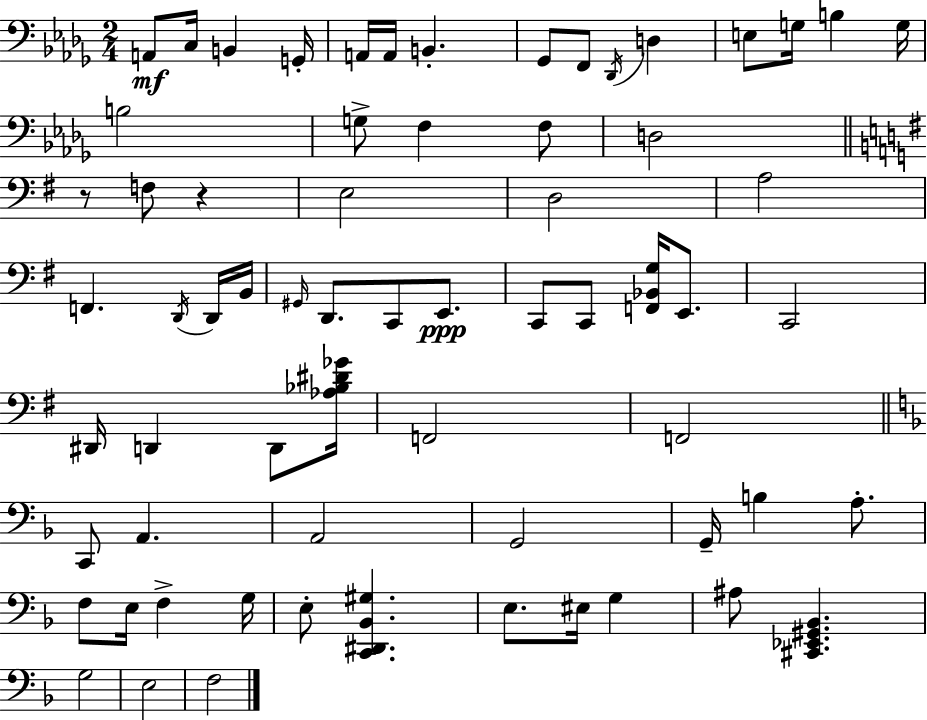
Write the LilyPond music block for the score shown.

{
  \clef bass
  \numericTimeSignature
  \time 2/4
  \key bes \minor
  a,8\mf c16 b,4 g,16-. | a,16 a,16 b,4.-. | ges,8 f,8 \acciaccatura { des,16 } d4 | e8 g16 b4 g16 | \break b2 | g8-> f4 f8 | d2 | \bar "||" \break \key e \minor r8 f8 r4 | e2 | d2 | a2 | \break f,4. \acciaccatura { d,16 } d,16 b,16 | \grace { gis,16 } d,8. c,8 e,8.\ppp | c,8 c,8 <f, bes, g>16 e,8. | c,2 | \break dis,16 d,4 d,8 <aes bes dis' ges'>16 | f,2 | f,2 | \bar "||" \break \key f \major c,8 a,4. | a,2 | g,2 | g,16-- b4 a8.-. | \break f8 e16 f4-> g16 | e8-. <c, dis, bes, gis>4. | e8. eis16 g4 | ais8 <cis, ees, gis, bes,>4. | \break g2 | e2 | f2 | \bar "|."
}